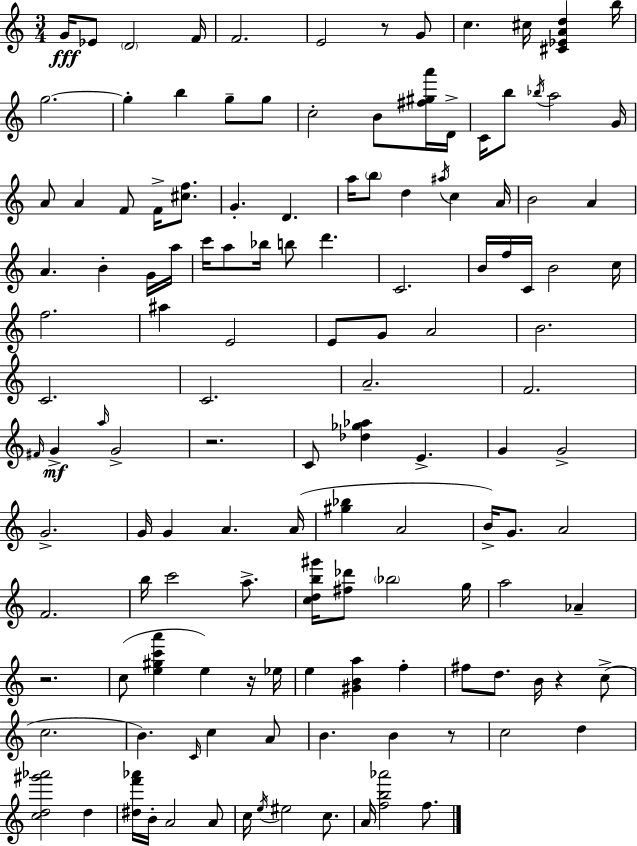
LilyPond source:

{
  \clef treble
  \numericTimeSignature
  \time 3/4
  \key a \minor
  g'16\fff ees'8 \parenthesize d'2 f'16 | f'2. | e'2 r8 g'8 | c''4. cis''16 <cis' ees' a' d''>4 b''16 | \break g''2.~ | g''4-. b''4 g''8-- g''8 | c''2-. b'8 <fis'' gis'' a'''>16 d'16-> | c'16 b''8 \acciaccatura { bes''16 } a''2 g'16 | \break a'8 a'4 f'8 f'16-> <cis'' f''>8. | g'4.-. d'4. | a''16 \parenthesize b''8 d''4 \acciaccatura { ais''16 } c''4 a'16 | b'2 a'4 | \break a'4. b'4-. g'16 a''16 | c'''16 a''8 bes''16 b''8 d'''4. | c'2. | b'16 f''16 c'16 b'2 c''16 | \break f''2. | ais''4 e'2 | e'8 g'8 a'2 | b'2. | \break c'2. | c'2. | a'2.-- | f'2. | \break \grace { fis'16 }\mf g'4-> \grace { a''16 } g'2-> | r2. | c'8 <des'' ges'' aes''>4 e'4.-> | g'4 g'2-> | \break g'2.-> | g'16 g'4 a'4. a'16( | <gis'' bes''>4 a'2 | b'16->) g'8. a'2 | \break f'2. | b''16 c'''2 a''8.-> | <c'' d'' b'' gis'''>16 <fis'' des'''>8 \parenthesize bes''2 g''16 | a''2 aes'4-- | \break r2. | c''8( <e'' gis'' c''' a'''>4 e''4) r16 ees''16 | e''4 <gis' b' a''>4 f''4-. | fis''8 d''8. b'16 r4 c''8->( | \break c''2. | b'4.) \grace { c'16 } c''4 a'8 | b'4. b'4 r8 | c''2 d''4 | \break <c'' d'' gis''' aes'''>2 d''4 | <dis'' f''' aes'''>16 b'16-. a'2 a'8 | c''16 \acciaccatura { e''16 } eis''2 c''8. | a'16 <f'' b'' aes'''>2 f''8. | \break \bar "|."
}